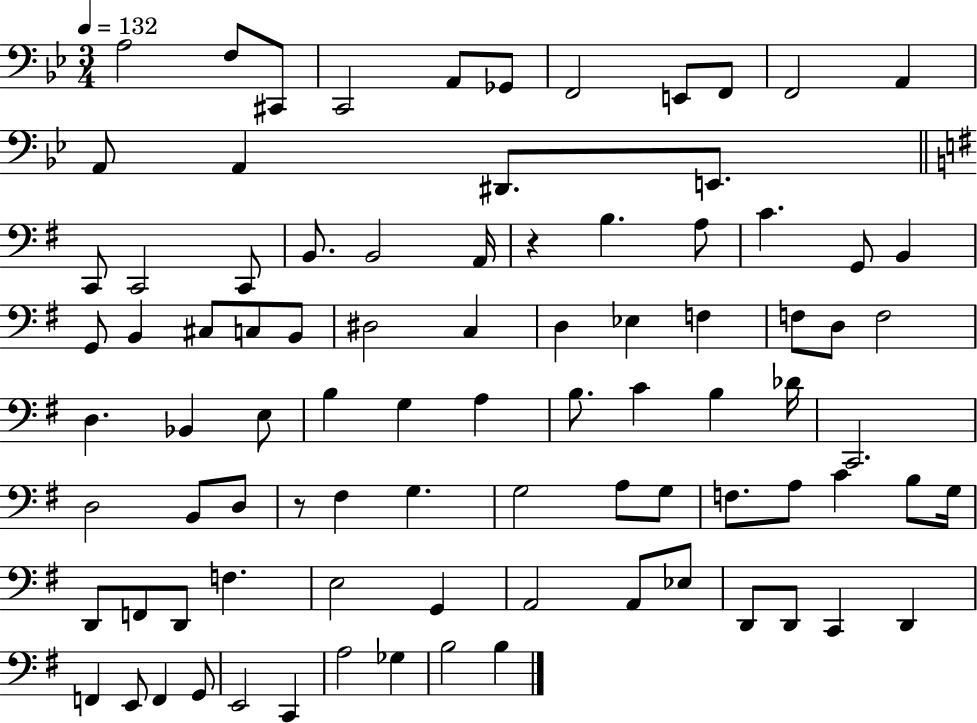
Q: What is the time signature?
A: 3/4